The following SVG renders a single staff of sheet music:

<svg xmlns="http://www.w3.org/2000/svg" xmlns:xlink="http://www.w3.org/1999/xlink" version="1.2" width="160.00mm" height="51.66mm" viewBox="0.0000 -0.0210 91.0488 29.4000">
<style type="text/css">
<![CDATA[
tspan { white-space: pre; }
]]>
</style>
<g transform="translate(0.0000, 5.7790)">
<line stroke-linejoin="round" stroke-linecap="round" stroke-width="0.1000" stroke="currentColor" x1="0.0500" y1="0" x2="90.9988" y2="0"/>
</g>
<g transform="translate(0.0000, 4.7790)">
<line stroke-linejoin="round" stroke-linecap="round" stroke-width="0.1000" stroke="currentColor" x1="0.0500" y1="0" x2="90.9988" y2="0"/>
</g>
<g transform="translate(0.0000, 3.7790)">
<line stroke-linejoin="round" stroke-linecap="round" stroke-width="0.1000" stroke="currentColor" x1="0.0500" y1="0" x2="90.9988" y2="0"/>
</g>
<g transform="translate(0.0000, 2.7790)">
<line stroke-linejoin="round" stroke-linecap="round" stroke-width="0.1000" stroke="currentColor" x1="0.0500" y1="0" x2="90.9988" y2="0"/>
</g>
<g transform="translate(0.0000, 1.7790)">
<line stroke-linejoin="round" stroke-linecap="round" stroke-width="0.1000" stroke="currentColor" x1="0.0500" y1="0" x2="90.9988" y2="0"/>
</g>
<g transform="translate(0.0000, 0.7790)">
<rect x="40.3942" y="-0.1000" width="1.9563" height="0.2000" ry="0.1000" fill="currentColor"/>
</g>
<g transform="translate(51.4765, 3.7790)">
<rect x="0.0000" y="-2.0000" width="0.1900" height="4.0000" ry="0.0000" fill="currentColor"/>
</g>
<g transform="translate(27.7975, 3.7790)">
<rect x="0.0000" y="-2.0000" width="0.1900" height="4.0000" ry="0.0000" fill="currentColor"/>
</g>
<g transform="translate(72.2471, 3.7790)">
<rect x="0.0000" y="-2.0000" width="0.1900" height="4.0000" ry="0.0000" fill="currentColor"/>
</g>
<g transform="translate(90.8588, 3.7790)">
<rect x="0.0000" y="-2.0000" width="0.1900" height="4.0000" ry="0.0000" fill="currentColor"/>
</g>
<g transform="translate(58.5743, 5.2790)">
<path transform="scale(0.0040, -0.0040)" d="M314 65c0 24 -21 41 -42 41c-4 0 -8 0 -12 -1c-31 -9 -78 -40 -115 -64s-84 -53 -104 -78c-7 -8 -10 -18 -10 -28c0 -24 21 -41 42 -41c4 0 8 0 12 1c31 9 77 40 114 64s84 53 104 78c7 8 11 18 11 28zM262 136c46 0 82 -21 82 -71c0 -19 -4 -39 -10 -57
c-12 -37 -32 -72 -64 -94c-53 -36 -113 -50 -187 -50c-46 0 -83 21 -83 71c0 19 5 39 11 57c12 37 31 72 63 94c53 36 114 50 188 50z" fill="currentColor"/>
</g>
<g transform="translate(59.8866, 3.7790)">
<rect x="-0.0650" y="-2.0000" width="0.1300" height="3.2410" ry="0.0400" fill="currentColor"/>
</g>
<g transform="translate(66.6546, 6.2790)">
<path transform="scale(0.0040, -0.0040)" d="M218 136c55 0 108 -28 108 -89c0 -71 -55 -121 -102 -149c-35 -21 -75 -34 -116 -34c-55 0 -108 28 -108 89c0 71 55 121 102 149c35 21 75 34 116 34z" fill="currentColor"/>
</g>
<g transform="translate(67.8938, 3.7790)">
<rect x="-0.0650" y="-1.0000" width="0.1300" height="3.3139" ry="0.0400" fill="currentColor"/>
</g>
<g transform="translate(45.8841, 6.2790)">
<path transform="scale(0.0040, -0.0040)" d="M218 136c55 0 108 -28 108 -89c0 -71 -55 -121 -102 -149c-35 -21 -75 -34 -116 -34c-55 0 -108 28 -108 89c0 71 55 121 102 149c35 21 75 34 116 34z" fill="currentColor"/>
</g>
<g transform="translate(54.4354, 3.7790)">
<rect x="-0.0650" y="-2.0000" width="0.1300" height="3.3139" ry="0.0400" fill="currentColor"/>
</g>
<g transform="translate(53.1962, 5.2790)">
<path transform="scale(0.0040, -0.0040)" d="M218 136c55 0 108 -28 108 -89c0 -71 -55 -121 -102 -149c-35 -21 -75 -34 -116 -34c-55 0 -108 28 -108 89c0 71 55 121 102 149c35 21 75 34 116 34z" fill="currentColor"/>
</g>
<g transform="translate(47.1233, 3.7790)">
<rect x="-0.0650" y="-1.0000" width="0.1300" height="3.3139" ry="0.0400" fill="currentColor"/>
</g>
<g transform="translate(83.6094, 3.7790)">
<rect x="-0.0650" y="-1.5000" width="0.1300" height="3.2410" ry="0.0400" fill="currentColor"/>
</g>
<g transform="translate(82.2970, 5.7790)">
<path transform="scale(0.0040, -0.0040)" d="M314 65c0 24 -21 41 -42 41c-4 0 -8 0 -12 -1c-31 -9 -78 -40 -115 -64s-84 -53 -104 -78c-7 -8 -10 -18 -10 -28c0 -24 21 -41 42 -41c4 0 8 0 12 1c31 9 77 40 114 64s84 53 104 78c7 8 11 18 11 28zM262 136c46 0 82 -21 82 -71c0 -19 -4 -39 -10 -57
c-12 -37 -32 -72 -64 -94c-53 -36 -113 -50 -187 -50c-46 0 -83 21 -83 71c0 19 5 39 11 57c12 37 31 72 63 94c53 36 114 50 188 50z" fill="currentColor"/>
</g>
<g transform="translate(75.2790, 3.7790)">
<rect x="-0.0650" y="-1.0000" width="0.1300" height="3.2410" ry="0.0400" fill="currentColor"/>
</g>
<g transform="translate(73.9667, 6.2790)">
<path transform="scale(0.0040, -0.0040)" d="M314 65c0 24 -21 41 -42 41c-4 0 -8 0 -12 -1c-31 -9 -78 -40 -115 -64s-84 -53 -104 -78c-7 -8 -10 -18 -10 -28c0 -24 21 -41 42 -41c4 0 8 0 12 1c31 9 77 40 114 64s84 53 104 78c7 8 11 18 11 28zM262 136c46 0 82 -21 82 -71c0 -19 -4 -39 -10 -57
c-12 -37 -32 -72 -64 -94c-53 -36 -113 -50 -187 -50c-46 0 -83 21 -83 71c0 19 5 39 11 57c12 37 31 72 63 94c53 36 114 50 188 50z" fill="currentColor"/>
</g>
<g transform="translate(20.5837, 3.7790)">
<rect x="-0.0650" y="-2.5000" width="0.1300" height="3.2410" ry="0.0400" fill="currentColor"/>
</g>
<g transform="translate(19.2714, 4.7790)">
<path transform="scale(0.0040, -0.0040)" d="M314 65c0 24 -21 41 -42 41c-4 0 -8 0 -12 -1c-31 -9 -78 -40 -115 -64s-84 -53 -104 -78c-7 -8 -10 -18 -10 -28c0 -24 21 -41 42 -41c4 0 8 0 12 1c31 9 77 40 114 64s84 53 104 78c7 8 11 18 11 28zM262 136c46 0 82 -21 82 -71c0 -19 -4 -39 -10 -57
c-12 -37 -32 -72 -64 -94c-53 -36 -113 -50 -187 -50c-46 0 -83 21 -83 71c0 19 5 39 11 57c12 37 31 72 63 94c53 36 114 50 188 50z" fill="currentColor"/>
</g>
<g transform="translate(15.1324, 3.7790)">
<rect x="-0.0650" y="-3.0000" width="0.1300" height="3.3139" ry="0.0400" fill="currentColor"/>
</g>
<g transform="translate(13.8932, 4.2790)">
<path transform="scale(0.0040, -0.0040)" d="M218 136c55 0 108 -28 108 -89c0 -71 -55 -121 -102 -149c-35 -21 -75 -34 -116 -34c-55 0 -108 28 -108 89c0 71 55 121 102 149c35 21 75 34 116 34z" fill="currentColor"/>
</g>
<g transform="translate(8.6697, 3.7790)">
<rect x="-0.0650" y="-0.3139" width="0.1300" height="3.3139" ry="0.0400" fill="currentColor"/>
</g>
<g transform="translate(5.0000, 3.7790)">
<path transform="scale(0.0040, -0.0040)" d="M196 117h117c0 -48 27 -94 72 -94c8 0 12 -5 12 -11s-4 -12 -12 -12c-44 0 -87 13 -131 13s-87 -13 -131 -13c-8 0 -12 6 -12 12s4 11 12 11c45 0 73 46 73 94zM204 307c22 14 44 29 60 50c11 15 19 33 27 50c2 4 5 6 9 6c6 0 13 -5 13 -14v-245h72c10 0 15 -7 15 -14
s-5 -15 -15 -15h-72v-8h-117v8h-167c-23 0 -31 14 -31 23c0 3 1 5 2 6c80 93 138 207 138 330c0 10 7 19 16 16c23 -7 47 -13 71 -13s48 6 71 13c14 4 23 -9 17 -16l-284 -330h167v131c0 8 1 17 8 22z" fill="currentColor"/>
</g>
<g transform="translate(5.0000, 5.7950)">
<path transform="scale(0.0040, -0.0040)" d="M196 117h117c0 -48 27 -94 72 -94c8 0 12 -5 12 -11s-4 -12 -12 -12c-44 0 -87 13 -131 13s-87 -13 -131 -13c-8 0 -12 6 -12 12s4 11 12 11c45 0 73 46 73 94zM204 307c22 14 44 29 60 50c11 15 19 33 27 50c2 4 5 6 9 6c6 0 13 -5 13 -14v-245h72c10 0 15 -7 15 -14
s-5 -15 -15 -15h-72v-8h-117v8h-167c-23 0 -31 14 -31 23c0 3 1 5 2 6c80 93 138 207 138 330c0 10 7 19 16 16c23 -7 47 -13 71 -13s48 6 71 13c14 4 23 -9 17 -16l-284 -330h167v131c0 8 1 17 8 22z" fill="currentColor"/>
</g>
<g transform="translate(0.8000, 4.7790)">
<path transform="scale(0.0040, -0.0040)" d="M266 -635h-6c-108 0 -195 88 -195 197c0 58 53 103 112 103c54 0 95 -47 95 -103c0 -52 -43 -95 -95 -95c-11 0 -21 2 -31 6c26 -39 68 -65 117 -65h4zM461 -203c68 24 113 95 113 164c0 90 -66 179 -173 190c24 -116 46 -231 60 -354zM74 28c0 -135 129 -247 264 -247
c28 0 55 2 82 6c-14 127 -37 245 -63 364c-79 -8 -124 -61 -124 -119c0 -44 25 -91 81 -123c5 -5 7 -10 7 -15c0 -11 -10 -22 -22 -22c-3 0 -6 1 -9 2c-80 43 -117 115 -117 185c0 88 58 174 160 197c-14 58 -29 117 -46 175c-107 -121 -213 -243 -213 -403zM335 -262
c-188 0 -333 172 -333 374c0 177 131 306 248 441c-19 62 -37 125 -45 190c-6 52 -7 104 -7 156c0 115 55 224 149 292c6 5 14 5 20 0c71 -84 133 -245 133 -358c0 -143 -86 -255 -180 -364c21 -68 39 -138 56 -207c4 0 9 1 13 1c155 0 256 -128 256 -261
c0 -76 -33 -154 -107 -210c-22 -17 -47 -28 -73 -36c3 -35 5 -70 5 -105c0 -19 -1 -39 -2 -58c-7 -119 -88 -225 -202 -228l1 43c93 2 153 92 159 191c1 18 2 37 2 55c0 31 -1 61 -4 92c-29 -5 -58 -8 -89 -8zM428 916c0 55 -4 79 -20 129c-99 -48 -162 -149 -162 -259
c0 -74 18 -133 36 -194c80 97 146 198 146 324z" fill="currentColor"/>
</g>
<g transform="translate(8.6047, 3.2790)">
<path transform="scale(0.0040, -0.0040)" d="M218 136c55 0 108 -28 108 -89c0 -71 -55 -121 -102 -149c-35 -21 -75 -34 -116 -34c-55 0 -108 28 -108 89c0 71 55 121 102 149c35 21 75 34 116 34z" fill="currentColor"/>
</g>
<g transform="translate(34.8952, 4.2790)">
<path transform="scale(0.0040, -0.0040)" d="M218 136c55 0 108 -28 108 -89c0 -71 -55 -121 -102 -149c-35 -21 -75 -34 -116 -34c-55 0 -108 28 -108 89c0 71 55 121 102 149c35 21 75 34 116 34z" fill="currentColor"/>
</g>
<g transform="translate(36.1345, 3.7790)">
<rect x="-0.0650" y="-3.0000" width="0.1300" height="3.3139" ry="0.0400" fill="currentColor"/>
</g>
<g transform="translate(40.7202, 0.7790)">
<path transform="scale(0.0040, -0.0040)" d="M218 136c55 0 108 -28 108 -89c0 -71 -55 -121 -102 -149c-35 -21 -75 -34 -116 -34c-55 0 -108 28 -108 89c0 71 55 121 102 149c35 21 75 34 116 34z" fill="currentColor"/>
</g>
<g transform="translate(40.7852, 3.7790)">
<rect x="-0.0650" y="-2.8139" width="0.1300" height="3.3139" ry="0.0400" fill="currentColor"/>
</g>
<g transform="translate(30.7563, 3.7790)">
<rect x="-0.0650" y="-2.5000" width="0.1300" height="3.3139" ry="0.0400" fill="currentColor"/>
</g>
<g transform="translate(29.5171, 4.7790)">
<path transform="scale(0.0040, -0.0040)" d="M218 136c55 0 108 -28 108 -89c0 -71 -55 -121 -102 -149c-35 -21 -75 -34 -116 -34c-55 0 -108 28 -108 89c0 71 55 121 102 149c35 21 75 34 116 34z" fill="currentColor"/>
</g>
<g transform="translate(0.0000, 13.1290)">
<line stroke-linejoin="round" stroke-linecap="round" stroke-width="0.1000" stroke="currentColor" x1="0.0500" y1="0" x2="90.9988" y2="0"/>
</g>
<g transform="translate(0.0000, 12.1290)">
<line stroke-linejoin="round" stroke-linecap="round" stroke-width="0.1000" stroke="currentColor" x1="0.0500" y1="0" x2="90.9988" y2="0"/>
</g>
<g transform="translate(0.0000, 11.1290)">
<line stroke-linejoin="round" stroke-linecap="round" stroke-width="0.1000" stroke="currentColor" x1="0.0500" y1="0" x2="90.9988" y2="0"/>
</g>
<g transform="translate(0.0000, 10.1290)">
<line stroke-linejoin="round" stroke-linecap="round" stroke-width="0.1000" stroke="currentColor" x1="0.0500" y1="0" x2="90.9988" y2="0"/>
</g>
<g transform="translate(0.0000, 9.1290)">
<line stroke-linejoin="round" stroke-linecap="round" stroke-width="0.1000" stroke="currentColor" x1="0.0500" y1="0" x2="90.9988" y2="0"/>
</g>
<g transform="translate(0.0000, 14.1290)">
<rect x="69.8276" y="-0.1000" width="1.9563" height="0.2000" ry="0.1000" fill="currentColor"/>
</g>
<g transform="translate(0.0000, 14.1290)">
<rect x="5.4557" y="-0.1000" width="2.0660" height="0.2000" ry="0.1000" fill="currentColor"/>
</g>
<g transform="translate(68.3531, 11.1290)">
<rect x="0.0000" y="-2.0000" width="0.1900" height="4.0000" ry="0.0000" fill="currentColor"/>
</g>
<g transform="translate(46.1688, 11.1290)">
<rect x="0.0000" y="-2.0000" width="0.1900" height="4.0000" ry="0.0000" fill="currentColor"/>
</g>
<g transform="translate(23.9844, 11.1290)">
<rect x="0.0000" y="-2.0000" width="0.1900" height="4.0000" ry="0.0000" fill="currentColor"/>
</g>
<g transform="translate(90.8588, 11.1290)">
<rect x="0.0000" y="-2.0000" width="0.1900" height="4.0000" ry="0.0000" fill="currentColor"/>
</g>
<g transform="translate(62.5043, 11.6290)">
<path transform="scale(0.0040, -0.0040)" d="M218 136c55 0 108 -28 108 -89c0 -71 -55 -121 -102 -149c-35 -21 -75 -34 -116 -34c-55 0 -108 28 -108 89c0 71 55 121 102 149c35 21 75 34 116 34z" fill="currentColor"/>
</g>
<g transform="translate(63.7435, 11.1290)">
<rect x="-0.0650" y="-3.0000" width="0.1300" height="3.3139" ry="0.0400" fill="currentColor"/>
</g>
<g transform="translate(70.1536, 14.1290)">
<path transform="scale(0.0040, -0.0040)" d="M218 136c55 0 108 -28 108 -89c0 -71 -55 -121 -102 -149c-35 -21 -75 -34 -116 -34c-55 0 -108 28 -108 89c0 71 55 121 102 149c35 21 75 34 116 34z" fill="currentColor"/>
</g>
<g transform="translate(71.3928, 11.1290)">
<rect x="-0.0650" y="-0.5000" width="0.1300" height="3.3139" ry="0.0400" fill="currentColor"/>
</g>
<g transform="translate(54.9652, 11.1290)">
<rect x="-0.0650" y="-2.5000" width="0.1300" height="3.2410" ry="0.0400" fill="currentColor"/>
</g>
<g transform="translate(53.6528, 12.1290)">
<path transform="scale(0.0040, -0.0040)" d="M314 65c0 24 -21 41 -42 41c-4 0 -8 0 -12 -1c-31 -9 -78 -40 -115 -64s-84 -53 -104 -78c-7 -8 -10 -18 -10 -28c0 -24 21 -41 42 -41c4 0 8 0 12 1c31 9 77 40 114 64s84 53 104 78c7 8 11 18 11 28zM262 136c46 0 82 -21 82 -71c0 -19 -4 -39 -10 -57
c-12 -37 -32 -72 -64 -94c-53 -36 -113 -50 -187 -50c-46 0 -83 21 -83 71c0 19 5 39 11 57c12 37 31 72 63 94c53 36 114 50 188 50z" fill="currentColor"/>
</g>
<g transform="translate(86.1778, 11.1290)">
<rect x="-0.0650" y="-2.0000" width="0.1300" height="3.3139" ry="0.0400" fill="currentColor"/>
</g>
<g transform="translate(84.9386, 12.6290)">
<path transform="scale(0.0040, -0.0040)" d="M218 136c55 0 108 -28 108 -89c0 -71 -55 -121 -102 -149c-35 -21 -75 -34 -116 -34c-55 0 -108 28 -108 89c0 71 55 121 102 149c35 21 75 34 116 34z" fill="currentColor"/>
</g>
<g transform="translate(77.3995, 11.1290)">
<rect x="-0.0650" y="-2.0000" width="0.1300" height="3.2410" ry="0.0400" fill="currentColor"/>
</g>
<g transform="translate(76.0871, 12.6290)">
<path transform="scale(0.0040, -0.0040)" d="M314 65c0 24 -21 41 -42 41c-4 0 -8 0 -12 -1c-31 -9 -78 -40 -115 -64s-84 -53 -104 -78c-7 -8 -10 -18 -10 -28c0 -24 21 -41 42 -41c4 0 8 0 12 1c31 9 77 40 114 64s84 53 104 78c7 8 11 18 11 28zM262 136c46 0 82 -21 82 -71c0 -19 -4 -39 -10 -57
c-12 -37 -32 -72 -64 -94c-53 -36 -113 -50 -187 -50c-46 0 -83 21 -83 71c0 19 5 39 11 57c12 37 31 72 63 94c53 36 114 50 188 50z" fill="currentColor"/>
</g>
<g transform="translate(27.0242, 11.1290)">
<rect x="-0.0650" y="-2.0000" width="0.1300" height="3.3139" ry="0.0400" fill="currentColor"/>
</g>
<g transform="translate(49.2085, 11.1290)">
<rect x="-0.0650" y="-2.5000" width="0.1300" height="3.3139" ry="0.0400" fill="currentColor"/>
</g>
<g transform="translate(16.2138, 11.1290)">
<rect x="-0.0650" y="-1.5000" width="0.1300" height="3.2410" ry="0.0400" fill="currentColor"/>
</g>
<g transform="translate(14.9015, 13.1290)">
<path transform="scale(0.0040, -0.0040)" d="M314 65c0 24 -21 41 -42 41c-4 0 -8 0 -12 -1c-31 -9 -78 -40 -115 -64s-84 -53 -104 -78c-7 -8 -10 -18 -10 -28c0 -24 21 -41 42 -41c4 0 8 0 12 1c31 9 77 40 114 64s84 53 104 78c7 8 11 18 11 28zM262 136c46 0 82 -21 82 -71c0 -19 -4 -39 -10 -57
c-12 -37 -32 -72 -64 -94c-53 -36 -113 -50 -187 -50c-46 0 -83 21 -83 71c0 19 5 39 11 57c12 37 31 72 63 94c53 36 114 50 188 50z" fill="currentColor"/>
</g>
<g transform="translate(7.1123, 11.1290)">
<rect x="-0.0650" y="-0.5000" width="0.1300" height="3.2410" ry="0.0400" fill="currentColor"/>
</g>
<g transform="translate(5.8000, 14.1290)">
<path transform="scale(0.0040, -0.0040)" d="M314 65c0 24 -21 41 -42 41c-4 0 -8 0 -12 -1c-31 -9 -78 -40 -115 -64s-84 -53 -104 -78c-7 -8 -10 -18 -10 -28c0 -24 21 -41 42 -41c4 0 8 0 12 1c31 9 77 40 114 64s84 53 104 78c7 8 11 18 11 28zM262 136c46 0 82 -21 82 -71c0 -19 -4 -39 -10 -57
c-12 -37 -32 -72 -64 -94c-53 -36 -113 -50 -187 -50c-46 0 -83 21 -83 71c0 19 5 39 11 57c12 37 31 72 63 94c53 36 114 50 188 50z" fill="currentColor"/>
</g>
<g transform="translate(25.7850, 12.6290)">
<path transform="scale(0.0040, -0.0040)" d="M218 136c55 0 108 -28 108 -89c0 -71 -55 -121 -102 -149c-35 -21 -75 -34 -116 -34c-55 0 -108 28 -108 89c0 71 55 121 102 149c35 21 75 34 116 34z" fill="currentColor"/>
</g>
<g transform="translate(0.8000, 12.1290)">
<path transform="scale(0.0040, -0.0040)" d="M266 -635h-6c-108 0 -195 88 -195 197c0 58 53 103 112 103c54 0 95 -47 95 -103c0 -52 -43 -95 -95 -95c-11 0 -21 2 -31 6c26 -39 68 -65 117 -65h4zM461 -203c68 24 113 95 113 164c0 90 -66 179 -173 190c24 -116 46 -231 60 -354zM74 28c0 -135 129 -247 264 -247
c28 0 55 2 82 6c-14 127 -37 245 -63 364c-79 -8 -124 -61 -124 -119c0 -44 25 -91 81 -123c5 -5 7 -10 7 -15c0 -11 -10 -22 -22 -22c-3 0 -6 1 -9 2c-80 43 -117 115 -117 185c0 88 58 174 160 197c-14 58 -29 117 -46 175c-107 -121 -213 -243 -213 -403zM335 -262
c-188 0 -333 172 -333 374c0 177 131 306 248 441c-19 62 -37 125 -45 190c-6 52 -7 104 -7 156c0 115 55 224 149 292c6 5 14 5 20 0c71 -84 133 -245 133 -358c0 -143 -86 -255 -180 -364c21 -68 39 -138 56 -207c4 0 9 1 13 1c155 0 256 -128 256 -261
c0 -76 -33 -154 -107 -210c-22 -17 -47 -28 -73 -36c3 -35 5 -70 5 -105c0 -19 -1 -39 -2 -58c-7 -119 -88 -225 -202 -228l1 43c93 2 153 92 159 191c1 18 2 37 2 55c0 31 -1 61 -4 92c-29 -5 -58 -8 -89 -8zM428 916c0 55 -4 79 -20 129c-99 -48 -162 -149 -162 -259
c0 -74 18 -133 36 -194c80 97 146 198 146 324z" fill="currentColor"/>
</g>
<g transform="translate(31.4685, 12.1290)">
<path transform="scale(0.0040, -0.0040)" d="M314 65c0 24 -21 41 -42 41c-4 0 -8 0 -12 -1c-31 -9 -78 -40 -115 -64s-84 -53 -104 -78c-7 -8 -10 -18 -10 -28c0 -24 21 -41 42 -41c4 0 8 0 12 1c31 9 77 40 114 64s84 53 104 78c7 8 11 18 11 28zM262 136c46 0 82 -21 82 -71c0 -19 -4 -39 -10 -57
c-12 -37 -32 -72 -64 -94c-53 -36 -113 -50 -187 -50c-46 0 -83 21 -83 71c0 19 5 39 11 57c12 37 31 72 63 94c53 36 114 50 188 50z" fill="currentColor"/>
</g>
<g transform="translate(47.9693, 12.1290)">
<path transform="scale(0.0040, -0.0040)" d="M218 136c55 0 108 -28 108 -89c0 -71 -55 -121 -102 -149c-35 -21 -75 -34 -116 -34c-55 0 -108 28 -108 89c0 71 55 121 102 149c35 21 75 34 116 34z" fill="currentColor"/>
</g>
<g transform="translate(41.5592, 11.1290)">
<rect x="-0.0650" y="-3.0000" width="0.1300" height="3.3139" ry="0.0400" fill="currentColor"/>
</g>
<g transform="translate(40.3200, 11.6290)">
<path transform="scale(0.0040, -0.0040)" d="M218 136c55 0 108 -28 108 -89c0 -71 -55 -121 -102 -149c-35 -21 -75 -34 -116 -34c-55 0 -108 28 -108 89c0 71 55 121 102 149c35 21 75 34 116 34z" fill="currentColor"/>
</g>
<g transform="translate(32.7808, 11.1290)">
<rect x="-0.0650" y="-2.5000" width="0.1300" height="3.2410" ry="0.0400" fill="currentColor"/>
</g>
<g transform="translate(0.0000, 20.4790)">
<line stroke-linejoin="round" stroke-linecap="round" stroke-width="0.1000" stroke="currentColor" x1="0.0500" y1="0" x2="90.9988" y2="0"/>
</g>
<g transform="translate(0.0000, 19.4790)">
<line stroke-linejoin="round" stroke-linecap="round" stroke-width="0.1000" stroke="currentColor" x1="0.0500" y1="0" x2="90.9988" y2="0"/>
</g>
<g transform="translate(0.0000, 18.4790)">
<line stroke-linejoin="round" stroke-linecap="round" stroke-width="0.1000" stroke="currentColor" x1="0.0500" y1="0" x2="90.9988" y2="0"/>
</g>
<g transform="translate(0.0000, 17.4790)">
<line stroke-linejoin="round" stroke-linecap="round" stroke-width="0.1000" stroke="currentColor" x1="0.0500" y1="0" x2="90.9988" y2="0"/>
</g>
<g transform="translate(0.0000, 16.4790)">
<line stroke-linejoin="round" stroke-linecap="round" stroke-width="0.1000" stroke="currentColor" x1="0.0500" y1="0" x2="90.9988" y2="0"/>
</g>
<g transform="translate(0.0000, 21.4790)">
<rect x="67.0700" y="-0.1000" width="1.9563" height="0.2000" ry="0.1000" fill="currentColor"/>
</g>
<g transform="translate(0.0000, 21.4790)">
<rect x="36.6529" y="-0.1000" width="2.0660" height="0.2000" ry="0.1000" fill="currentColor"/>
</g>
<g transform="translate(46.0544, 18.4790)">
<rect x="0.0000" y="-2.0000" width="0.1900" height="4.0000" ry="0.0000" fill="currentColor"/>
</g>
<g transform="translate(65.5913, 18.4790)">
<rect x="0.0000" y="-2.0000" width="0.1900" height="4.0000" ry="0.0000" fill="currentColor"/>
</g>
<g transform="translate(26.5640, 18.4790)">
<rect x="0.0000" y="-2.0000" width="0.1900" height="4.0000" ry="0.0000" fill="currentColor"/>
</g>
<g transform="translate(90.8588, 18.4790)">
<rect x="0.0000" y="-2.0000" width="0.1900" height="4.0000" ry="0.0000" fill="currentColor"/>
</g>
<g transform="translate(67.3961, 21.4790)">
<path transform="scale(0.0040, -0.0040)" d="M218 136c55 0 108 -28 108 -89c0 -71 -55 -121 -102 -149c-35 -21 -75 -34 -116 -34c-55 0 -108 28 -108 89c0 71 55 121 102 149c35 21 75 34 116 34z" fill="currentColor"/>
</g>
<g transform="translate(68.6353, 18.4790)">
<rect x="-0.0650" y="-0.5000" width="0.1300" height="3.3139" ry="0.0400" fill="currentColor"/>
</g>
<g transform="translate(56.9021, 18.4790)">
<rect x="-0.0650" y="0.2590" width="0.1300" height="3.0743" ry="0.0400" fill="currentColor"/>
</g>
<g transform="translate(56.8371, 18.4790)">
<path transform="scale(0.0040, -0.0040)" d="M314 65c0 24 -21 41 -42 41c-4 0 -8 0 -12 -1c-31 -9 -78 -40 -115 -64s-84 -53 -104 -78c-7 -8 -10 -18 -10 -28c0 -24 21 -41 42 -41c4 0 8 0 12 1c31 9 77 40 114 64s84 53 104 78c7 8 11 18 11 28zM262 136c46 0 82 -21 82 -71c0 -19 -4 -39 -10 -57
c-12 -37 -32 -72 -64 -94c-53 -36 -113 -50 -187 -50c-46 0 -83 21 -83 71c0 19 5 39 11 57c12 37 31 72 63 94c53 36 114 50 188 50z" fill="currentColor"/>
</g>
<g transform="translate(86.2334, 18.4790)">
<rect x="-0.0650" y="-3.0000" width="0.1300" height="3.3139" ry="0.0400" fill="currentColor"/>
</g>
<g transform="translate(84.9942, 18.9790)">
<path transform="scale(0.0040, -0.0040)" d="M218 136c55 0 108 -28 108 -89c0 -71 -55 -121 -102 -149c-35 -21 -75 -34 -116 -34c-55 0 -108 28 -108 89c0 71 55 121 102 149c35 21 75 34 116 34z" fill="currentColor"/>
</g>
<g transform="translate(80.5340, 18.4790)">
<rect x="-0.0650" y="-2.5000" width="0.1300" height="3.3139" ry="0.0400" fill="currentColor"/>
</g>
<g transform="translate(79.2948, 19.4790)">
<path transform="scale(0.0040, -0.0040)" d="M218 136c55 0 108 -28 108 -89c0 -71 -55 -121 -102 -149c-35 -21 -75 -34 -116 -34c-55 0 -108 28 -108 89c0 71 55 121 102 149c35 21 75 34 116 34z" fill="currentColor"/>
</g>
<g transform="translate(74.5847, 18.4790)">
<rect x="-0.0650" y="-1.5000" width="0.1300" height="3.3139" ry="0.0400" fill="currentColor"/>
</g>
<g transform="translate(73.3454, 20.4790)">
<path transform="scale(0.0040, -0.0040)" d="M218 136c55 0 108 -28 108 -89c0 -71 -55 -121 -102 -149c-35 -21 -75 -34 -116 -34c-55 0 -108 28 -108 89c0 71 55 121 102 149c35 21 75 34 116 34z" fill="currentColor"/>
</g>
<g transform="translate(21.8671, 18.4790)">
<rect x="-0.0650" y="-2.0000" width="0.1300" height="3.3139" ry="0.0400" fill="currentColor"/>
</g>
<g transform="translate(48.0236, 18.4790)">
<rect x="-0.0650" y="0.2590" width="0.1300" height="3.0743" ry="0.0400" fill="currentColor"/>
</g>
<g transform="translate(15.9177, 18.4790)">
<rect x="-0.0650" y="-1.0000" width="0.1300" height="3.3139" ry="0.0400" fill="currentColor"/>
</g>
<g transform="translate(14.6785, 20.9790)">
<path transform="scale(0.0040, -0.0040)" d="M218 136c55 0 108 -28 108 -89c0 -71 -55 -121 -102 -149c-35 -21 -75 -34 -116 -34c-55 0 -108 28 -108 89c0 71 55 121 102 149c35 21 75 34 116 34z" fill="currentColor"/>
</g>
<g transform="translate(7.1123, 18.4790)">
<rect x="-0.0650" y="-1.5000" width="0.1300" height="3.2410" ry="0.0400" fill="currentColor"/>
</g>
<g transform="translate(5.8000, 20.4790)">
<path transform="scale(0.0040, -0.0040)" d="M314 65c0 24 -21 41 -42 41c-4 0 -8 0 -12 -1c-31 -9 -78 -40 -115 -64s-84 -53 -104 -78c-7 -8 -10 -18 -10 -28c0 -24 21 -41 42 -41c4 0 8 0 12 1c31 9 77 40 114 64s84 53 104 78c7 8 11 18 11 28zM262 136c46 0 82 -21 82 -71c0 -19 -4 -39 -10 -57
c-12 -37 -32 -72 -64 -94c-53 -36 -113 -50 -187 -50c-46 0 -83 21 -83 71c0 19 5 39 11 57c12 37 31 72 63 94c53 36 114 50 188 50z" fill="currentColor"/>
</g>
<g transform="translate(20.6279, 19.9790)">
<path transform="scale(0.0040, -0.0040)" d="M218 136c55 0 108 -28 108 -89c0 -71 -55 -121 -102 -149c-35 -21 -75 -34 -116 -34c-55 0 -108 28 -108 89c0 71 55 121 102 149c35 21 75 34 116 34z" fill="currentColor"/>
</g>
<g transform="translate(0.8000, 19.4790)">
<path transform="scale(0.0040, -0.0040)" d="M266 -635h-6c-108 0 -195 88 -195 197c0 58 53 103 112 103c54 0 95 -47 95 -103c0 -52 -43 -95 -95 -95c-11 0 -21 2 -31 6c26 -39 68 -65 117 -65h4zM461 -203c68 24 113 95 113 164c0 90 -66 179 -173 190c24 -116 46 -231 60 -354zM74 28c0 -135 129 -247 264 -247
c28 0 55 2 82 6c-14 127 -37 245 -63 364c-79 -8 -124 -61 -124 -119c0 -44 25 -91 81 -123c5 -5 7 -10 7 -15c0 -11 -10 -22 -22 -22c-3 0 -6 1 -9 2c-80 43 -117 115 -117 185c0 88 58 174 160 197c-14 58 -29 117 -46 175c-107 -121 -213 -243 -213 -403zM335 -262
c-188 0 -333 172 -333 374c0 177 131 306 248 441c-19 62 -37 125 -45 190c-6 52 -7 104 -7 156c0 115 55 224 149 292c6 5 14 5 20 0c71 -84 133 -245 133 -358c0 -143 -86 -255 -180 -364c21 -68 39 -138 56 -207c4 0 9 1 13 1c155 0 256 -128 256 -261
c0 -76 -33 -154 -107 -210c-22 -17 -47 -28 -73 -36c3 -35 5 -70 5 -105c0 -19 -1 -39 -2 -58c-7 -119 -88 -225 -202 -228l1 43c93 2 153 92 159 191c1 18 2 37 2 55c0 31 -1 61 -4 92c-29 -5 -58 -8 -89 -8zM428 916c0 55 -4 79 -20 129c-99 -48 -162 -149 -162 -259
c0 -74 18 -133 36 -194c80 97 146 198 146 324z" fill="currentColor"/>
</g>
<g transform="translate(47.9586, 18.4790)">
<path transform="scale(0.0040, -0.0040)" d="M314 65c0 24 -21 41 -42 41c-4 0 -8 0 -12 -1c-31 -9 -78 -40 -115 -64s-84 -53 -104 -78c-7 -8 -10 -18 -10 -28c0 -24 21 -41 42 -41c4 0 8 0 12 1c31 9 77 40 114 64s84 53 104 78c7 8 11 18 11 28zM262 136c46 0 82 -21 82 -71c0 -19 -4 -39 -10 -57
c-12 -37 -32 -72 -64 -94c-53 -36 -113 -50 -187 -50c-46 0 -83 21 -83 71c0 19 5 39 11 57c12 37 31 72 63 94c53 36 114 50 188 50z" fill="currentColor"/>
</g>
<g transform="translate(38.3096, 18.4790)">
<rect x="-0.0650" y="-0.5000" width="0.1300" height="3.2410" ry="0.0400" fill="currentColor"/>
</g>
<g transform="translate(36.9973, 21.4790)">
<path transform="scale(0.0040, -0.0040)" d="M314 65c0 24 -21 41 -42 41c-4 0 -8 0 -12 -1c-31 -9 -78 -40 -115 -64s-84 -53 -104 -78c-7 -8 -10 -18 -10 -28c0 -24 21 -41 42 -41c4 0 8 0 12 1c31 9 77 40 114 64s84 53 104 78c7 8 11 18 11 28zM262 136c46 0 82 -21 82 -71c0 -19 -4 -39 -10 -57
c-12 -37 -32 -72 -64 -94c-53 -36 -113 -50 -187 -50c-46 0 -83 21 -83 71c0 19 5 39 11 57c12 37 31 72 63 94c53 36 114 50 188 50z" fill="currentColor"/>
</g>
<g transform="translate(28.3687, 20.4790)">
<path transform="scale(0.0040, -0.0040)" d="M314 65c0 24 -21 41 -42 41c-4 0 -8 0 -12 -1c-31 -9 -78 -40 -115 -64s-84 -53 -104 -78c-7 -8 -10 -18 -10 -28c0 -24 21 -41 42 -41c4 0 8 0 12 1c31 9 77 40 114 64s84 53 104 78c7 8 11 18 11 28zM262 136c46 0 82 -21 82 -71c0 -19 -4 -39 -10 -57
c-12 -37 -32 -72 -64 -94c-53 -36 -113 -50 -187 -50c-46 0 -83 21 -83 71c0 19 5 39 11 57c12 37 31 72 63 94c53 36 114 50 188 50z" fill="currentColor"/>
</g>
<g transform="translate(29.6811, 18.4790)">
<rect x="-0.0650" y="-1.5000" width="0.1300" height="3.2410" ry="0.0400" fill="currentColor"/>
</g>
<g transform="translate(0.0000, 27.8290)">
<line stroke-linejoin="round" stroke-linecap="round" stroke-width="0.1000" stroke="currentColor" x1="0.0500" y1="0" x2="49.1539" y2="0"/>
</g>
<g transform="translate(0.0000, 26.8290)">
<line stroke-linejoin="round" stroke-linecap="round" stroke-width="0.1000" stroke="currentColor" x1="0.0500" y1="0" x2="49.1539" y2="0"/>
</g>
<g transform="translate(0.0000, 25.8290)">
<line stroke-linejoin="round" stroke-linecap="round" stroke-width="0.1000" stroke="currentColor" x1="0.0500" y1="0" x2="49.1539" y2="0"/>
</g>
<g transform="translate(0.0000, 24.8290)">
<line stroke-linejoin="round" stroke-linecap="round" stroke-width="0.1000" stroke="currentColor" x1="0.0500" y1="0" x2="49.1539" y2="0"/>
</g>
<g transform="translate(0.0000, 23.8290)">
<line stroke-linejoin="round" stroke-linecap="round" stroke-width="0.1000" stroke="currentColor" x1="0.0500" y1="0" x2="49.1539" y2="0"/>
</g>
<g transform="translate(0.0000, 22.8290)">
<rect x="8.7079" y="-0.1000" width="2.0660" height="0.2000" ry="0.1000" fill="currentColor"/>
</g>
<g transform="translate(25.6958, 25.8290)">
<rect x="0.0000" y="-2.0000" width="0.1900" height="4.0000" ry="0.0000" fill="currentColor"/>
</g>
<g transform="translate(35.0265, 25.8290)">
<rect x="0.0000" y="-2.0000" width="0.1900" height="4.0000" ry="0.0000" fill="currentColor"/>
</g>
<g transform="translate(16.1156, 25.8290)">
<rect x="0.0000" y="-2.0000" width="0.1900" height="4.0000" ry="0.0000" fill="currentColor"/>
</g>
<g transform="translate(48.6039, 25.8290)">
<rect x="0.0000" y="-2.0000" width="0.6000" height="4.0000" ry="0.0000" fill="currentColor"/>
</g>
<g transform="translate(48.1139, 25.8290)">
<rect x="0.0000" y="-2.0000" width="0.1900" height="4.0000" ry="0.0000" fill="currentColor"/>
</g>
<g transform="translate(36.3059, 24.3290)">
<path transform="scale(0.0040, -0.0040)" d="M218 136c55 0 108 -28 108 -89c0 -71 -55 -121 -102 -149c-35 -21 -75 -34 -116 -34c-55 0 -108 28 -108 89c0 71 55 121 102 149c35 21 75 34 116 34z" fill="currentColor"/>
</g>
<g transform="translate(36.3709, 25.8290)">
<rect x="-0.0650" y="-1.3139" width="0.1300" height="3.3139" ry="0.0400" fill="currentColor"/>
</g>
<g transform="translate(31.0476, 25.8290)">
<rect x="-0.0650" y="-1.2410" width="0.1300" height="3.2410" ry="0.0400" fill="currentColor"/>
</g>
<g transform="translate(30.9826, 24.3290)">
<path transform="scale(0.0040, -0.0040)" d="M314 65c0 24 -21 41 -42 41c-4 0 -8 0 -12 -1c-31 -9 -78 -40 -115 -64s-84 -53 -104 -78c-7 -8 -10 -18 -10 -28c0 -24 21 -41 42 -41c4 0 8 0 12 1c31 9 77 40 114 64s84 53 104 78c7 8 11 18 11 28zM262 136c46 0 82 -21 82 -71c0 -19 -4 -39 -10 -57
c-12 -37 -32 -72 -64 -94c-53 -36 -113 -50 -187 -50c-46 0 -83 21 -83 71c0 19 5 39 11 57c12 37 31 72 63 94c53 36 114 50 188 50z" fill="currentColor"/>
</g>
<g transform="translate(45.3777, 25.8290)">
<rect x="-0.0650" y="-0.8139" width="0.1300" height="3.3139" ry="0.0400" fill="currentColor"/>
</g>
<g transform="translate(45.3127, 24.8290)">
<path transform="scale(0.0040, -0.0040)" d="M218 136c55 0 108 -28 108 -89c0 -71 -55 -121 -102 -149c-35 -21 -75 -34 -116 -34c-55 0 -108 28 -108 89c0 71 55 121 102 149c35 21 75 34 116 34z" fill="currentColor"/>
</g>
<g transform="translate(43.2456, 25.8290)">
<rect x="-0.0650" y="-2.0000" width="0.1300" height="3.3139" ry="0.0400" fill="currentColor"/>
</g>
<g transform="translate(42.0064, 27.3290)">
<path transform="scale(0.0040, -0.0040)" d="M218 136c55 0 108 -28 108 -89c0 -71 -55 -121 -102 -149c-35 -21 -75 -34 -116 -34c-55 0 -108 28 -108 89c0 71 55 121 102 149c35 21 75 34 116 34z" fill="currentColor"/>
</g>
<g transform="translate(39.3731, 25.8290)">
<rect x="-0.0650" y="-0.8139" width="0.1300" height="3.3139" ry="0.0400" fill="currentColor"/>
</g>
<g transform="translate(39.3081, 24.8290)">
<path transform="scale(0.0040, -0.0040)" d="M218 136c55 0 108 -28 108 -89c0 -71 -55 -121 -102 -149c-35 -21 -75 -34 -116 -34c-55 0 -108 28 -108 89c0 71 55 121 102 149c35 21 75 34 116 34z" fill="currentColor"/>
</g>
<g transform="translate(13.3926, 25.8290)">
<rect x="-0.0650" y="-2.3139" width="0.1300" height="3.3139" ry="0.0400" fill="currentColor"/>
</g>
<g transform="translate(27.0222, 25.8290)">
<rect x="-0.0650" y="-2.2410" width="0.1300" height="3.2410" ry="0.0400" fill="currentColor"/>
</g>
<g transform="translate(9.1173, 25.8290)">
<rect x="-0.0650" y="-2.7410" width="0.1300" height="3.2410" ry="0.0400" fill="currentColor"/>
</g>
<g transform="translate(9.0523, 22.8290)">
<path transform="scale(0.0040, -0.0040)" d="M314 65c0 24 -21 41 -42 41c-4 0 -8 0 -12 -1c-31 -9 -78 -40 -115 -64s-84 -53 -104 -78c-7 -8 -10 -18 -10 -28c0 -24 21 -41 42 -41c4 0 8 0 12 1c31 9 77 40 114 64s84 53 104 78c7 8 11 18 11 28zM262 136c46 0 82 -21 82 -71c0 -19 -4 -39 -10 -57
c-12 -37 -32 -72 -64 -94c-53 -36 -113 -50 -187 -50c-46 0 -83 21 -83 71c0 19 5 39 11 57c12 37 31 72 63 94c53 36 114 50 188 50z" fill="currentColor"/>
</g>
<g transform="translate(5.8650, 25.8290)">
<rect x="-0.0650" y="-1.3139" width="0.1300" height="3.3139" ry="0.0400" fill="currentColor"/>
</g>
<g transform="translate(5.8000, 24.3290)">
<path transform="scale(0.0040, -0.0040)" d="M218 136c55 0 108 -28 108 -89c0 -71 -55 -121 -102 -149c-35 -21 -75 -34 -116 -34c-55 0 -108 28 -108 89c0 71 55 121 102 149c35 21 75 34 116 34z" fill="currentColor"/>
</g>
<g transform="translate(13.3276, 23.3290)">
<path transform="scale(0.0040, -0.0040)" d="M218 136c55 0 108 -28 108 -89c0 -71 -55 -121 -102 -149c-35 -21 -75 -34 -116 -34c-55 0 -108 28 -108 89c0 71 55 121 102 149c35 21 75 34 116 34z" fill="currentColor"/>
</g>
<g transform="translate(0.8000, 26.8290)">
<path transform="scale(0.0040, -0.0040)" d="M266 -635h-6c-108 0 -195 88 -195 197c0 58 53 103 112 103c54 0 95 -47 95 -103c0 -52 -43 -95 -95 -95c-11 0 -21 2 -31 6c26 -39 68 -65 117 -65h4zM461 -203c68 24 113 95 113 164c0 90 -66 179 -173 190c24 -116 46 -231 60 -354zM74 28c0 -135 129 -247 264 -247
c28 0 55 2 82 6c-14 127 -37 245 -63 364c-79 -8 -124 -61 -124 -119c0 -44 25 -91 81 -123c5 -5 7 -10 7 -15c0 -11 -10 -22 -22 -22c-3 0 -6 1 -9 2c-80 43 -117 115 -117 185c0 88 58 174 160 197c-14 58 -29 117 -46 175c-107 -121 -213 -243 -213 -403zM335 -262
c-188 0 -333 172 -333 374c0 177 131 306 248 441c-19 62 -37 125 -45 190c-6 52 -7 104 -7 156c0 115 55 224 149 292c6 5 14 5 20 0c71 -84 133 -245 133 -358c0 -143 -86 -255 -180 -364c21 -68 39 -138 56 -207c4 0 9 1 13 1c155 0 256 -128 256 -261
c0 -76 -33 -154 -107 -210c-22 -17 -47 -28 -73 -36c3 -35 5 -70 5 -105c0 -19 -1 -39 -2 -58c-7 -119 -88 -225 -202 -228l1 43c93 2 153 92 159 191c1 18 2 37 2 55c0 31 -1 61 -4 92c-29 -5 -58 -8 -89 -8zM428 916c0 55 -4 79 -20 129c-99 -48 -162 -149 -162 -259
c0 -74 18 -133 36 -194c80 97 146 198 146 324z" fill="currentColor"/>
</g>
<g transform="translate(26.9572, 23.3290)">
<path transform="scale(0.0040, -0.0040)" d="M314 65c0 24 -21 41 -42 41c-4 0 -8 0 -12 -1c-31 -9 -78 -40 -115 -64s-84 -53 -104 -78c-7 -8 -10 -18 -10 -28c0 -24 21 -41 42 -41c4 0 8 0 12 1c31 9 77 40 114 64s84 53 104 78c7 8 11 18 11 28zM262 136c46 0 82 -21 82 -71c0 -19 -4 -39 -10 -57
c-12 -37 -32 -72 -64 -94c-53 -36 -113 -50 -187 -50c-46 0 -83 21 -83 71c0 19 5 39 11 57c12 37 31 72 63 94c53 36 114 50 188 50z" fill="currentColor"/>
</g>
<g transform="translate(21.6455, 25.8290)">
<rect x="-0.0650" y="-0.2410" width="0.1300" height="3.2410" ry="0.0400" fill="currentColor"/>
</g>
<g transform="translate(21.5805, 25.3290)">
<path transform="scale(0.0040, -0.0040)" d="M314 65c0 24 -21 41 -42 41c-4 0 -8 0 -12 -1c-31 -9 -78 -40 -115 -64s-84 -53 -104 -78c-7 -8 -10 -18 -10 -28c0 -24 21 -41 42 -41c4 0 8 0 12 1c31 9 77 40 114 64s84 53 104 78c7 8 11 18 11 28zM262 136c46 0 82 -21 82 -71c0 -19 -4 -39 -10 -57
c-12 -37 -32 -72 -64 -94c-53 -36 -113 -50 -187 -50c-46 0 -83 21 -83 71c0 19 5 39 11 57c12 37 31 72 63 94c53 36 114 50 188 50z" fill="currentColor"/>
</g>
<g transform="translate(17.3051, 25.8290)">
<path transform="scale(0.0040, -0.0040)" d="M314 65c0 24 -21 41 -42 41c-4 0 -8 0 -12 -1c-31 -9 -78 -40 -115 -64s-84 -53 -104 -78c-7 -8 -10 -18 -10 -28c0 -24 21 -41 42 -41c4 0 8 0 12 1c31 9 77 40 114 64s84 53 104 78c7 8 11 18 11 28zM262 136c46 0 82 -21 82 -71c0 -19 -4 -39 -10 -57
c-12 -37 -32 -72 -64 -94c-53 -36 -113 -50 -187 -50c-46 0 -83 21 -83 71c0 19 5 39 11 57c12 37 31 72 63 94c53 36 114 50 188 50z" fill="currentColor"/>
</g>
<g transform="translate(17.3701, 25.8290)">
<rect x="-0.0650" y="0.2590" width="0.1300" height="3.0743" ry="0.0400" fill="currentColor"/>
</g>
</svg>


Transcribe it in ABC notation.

X:1
T:
M:4/4
L:1/8
K:C
c2 A2 G4 | G2 A2 a2 D2 | F2 F4 D2 | D4 E4 |
C4 E4 | F2 G4 A2 | G2 G4 A2 | C2 F4 F2 |
E4 D2 F2 | E4 C4 | B4 B4 | C2 E2 G2 A2 |
e2 a4 g2 | B4 c4 | g4 e4 | e2 d2 F2 d2 |]